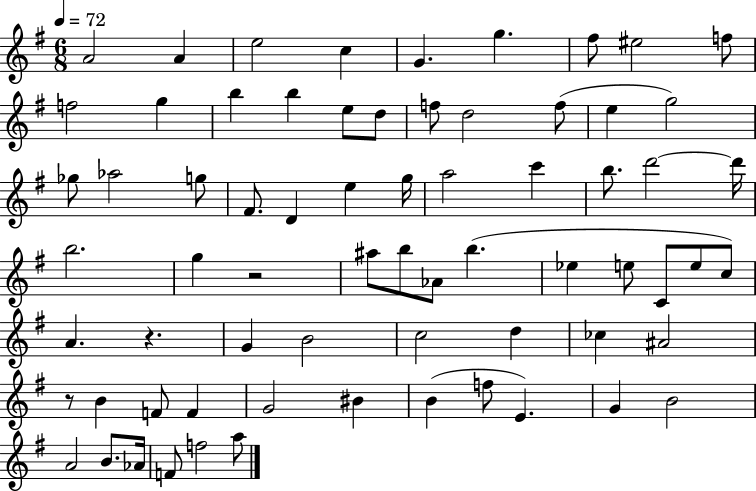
X:1
T:
M:6/8
L:1/8
Q:1/4=72
K:G
A4 A2 | e4 c2 | G3 g3 | f ^e4 =f |
=f4 g2 | b2 b2 e d | =f d4 (=f | e2 g4) |
_g _a4 =g | F3/2 D2 e2 g/2 | a4 c'2 | b3/2 d'4- d'/2 |
b6 | g2 z4 | ^a b _A (b3 | _e2 =e C =e c) |
A3 z3 | G2 B4 | c4 d2 | _c2 ^A4 |
z B2 =F =F2 | G4 ^B2 | (B2 =f E3) | G2 B4 |
A4 B3/2 _A/2 | =F =f4 a |]